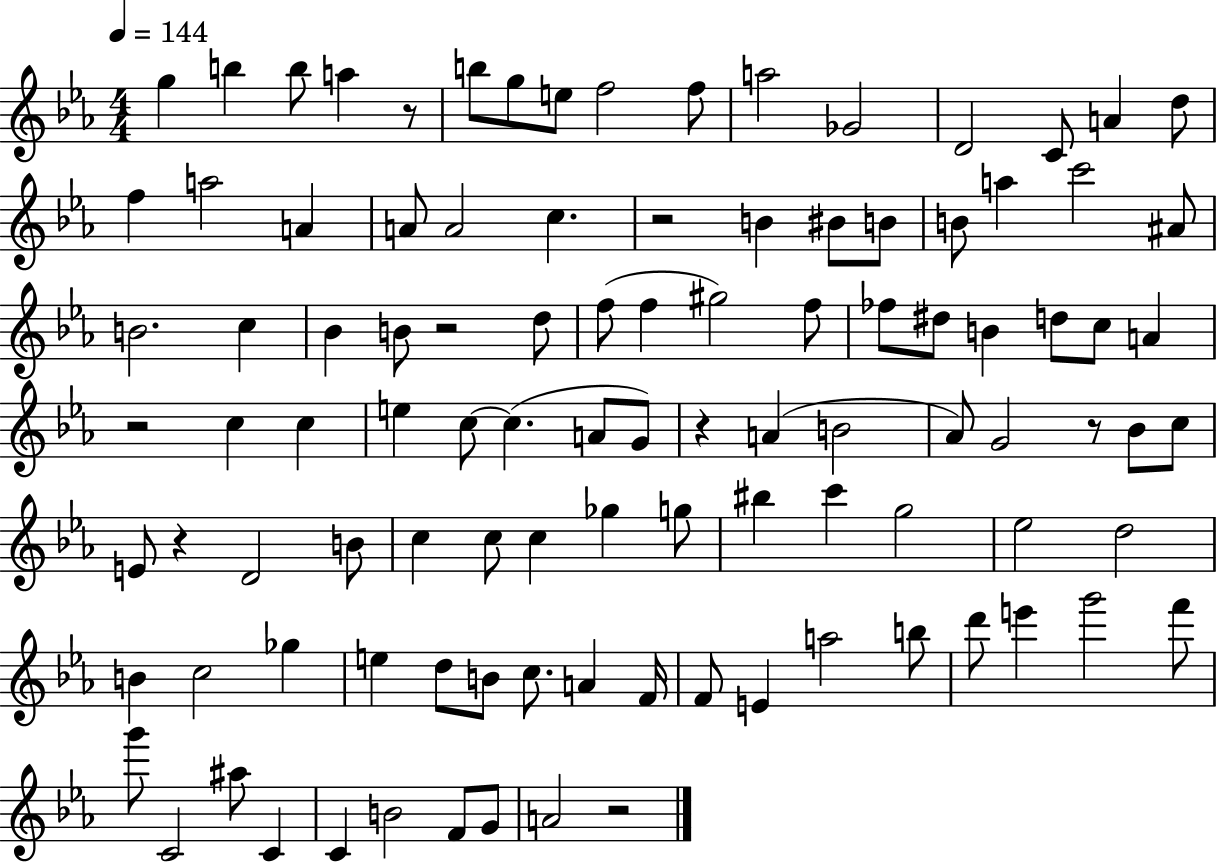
X:1
T:
M:4/4
L:1/8
Q:1/4=144
K:Eb
g2 =b2 =b =a2 z | =b g =e f4 f | =a4 _G4 | D4 C =A2 d |
f2 =a4 =A2 | =A =A4 c3 | z4 =B2 ^B =B | =B =a2 c'4 ^A |
=B6 c2 | B2 =B z4 d | (f f2 ^g4) f | _f ^d =B2 =d c =A2 |
z4 c2 c2 | =e2 c- (c3 =A G) | z2 (=A2 =B4 | A) G4 z B c |
=E z2 D4 =B | c2 c c2 _g2 =g | ^b2 c'2 g4 | e4 d4 |
=B2 c4 _g2 | =e2 d =B c3/2 =A2 F/2 | F =E2 =a4 =b | d' =e'2 g'4 f' |
g' C4 ^a C2 | C2 =B4 F G | =A4 z4 |]